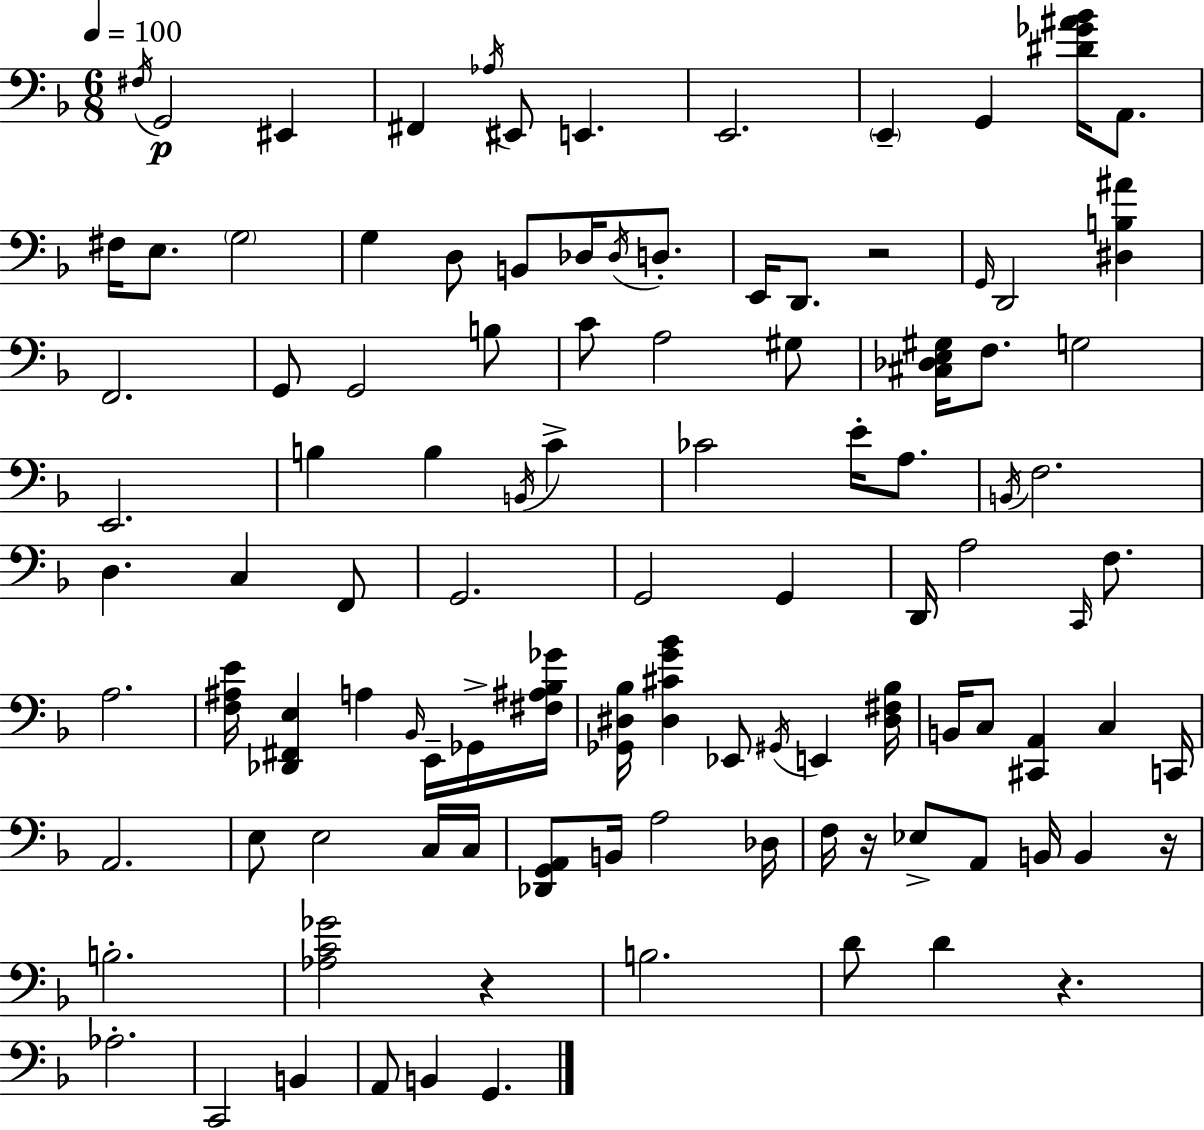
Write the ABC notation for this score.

X:1
T:
M:6/8
L:1/8
Q:1/4=100
K:F clef=bass
{/^F,/2} !p!G,,4 ^E,,2 | ^F,,2 {/_A,/2} ^E,, =E,,3 | E,,6 | !tenuto!E,,2 G,,2 [^D_G^AB]/2 =A,,3/2 |
^F,/2 E,3/2 G,4 | G,2 D, =B,, _D,/2 {/_D,/2} .=D,3/2 | E,,/2 D,,3/2 z4 | {G,,/2} D,,4 [^D,=B,^A]2 |
F,,6 | G,, G,,4 =B, | C A,4 ^G, | [^C,_D,E,^G,]/2 F,3/2 =G,4 |
E,,6 | =B,2 =B,2 {/=B,,/2} !accent!C2 | _C4 .E/2 A,3/2 | {/=B,,/2} F,6 |
D,3 C,2 F,, | G,,6 | G,,4 G,,2 | D,,/2 A,4 {C,,/2} F,3/2 |
A,6 | [F,^A,E]/2 [_D,,^F,,E,]2 =A,2 {B,,/2} !tenuto!E,,/2 !accent!_G,,/2 [^F,^A,B,_G]/2 | [_G,,^D,B,]/2 [^D,^C=GB]2 _E,, {/^G,,/2} =E,,2 [^D,^F,B,]/2 | =B,,/2 C, [^C,,A,,]2 =C,2 =C,,/2 |
A,,6 | E, E,4 C,/2 C,/2 | [_D,,G,,A,,] =B,,/2 A,4 _D,/2 | F,/2 z/2 !accent!_E, A,, =B,,/2 =B,,2 z/2 |
.=B,6 | [_A,C_G]4 z2 | =B,6 | D D2 z3 |
._A,6 | C,,4 =B,,2 | A,, =B,,2 G,,3 |]